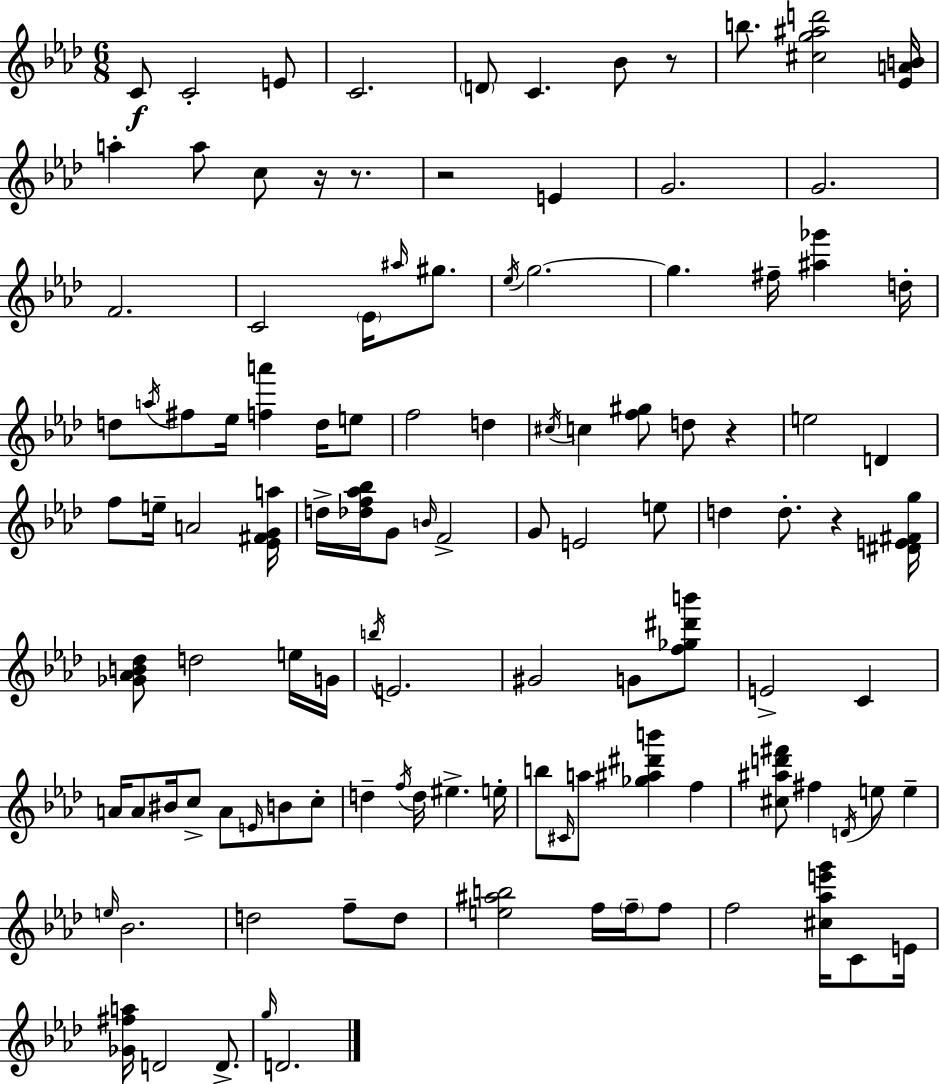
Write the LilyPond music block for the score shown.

{
  \clef treble
  \numericTimeSignature
  \time 6/8
  \key f \minor
  c'8\f c'2-. e'8 | c'2. | \parenthesize d'8 c'4. bes'8 r8 | b''8. <cis'' g'' ais'' d'''>2 <ees' a' b'>16 | \break a''4-. a''8 c''8 r16 r8. | r2 e'4 | g'2. | g'2. | \break f'2. | c'2 \parenthesize ees'16 \grace { ais''16 } gis''8. | \acciaccatura { ees''16 } g''2.~ | g''4. fis''16-- <ais'' ges'''>4 d''16-. | \break d''8 \acciaccatura { a''16 } fis''8 ees''16 <f'' a'''>4 d''16 e''8 | f''2 d''4 | \acciaccatura { cis''16 } c''4 <f'' gis''>8 d''8 r4 | e''2 d'4 | \break f''8 e''16-- a'2 <ees' fis' g' a''>16 | d''16-> <des'' f'' aes'' bes''>16 g'8 \grace { b'16 } f'2-> | g'8 e'2 e''8 | d''4 d''8.-. r4 <dis' e' fis' g''>16 | \break <ges' aes' b' des''>8 d''2 e''16 g'16 | \acciaccatura { b''16 } e'2. | gis'2 g'8 <f'' ges'' dis''' b'''>8 | e'2-> c'4 | \break a'16 a'8 bis'16 c''8-> a'8 \grace { e'16 } b'8 c''8-. | d''4-- \acciaccatura { f''16 } d''16 eis''4.-> e''16-. | b''8 \grace { cis'16 } a''8 <ges'' ais'' dis''' b'''>4 f''4 | <cis'' ais'' d''' fis'''>8 fis''4 \acciaccatura { d'16 } e''8 e''4-- | \break \grace { e''16 } bes'2. | d''2 f''8-- d''8 | <e'' ais'' b''>2 f''16 \parenthesize f''16-- f''8 | f''2 <cis'' aes'' e''' g'''>16 c'8 e'16 | \break <ges' fis'' a''>16 d'2 d'8.-> | \grace { g''16 } d'2. | \bar "|."
}